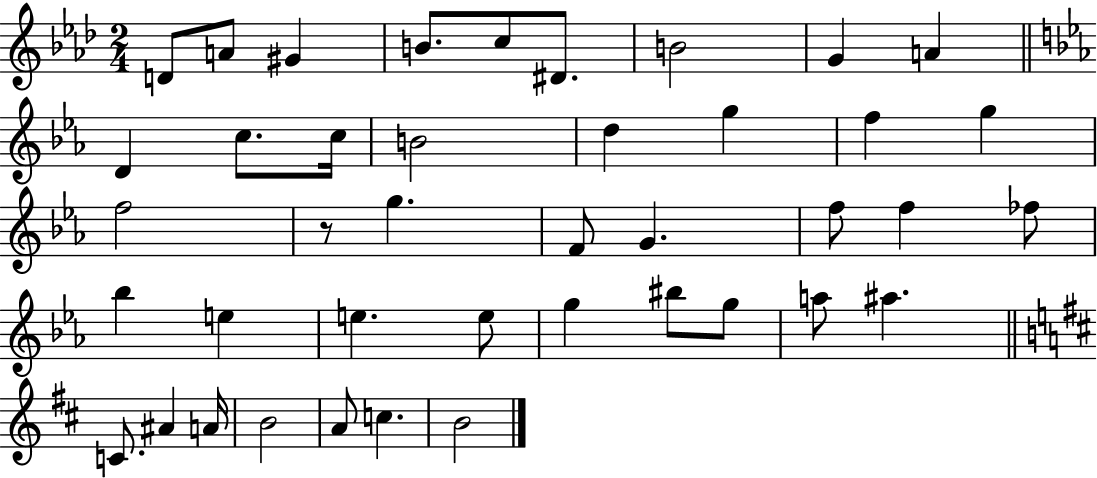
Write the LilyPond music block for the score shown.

{
  \clef treble
  \numericTimeSignature
  \time 2/4
  \key aes \major
  d'8 a'8 gis'4 | b'8. c''8 dis'8. | b'2 | g'4 a'4 | \break \bar "||" \break \key c \minor d'4 c''8. c''16 | b'2 | d''4 g''4 | f''4 g''4 | \break f''2 | r8 g''4. | f'8 g'4. | f''8 f''4 fes''8 | \break bes''4 e''4 | e''4. e''8 | g''4 bis''8 g''8 | a''8 ais''4. | \break \bar "||" \break \key b \minor c'8. ais'4 a'16 | b'2 | a'8 c''4. | b'2 | \break \bar "|."
}